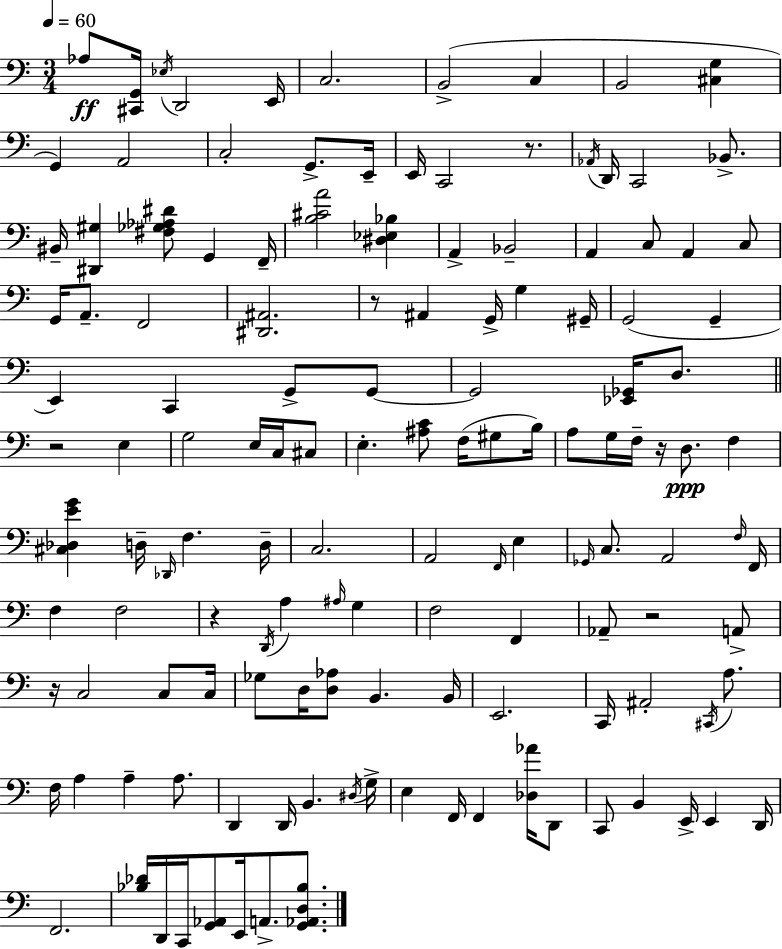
Ab3/e [C#2,G2]/s {Eb3/s} D2/h E2/s C3/h. B2/h C3/q B2/h [C#3,G3]/q G2/q A2/h C3/h G2/e. E2/s E2/s C2/h R/e. {Ab2/s} D2/s C2/h Bb2/e. B#2/s [D#2,G#3]/q [F#3,Gb3,Ab3,D#4]/e G2/q F2/s [B3,C#4,A4]/h [D#3,Eb3,Bb3]/q A2/q Bb2/h A2/q C3/e A2/q C3/e G2/s A2/e. F2/h [D#2,A#2]/h. R/e A#2/q G2/s G3/q G#2/s G2/h G2/q E2/q C2/q G2/e G2/e G2/h [Eb2,Gb2]/s D3/e. R/h E3/q G3/h E3/s C3/s C#3/e E3/q. [A#3,C4]/e F3/s G#3/e B3/s A3/e G3/s F3/s R/s D3/e. F3/q [C#3,Db3,E4,G4]/q D3/s {Db2/s} F3/q. D3/s C3/h. A2/h {F2/s} E3/q {Gb2/s} C3/e. A2/h {F3/s} F2/s F3/q F3/h R/q {D2/s} A3/q {A#3/s} G3/q F3/h F2/q Ab2/e R/h A2/e R/s C3/h C3/e C3/s Gb3/e D3/s [D3,Ab3]/e B2/q. B2/s E2/h. C2/s A#2/h {C#2/s} A3/e. F3/s A3/q A3/q A3/e. D2/q D2/s B2/q. {D#3/s} G3/s E3/q F2/s F2/q [Db3,Ab4]/s D2/e C2/e B2/q E2/s E2/q D2/s F2/h. [Bb3,Db4]/s D2/s C2/s [G2,Ab2]/e E2/s A2/e. [G2,Ab2,D3,Bb3]/e.